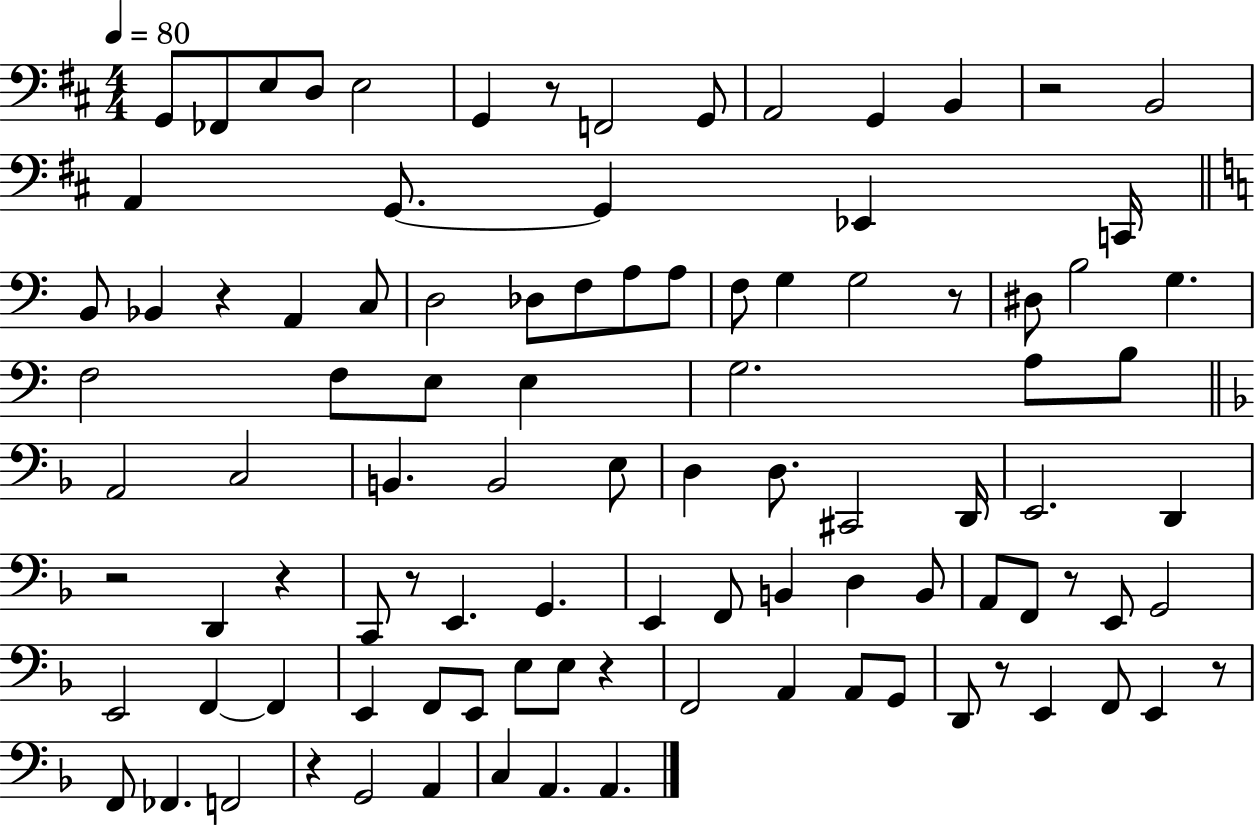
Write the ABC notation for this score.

X:1
T:
M:4/4
L:1/8
Q:1/4=80
K:D clef=bass
G,, _F,, E, D, E,4 | G,,2 z =F,,4 G,, | A,,4 G,,2 B,,2 | z4 B,,4 |
A,,2 G,,3/2- G,,2 _E,,2 =C,,/2 ||
K:C clef=bass
B,, _B,,2 z2 A,,2 C, | D,4 _D, F, A, A, | F, G,2 G,4 z | ^D, B,4 G,3 |
F,4 F, E, E,2 | G,6 A, B, ||
K:F clef=bass
A,,4 C,4 | =B,,3 =B,,4 E, | D,2 D,3/2 ^C,,4 D,,/2 | E,,6 D,,2 |
z4 D,,2 z2 | C,, z E,,3 G,,3 | E,,2 F,, =B,,2 D,2 =B,, | A,, F,, z E,, G,,4 |
E,,4 F,,2- F,,2 | E,,2 F,, E,, E, E, z2 | F,,4 A,,2 A,, G,, | D,, z E,,2 F,, E,,2 z |
F,, _F,,3 =F,,4 | z2 G,,4 A,,2 | C,2 A,,3 A,,3 |]